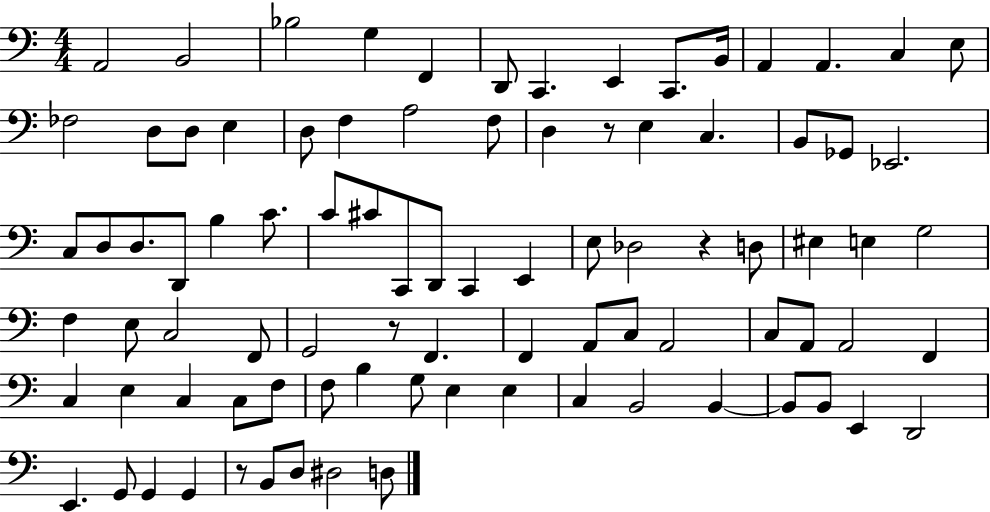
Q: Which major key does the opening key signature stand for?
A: C major